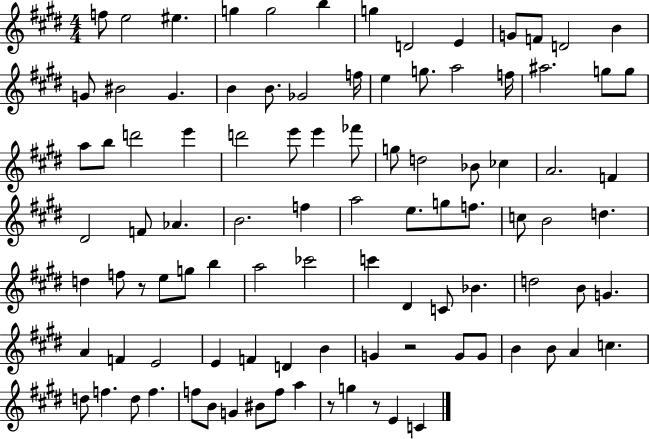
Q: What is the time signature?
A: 4/4